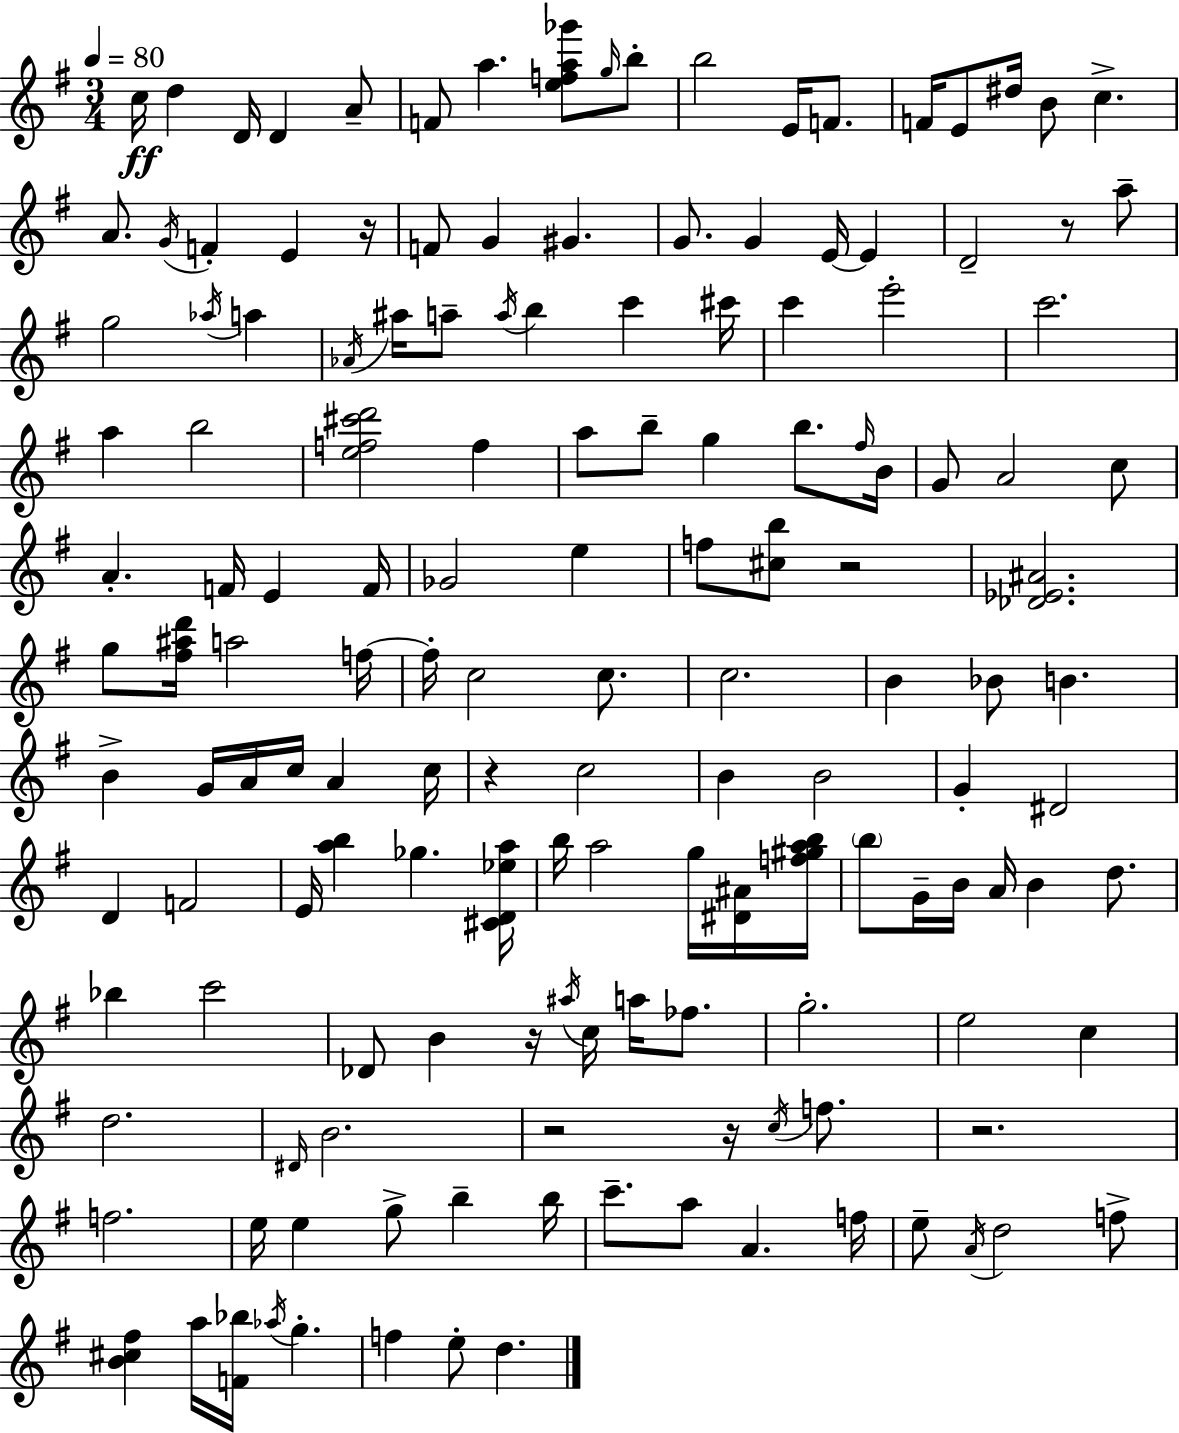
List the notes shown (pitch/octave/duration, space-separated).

C5/s D5/q D4/s D4/q A4/e F4/e A5/q. [E5,F5,A5,Gb6]/e {G5/s} B5/e B5/h E4/s F4/e. F4/s E4/e D#5/s B4/e C5/q. A4/e. {G4/s} F4/q E4/q R/s F4/e G4/q G#4/q. G4/e. G4/q E4/s E4/q D4/h R/e A5/e G5/h {Ab5/s} A5/q {Ab4/s} A#5/s A5/e {A5/s} B5/q C6/q C#6/s C6/q E6/h C6/h. A5/q B5/h [E5,F5,C#6,D6]/h F5/q A5/e B5/e G5/q B5/e. {F#5/s} B4/s G4/e A4/h C5/e A4/q. F4/s E4/q F4/s Gb4/h E5/q F5/e [C#5,B5]/e R/h [Db4,Eb4,A#4]/h. G5/e [F#5,A#5,D6]/s A5/h F5/s F5/s C5/h C5/e. C5/h. B4/q Bb4/e B4/q. B4/q G4/s A4/s C5/s A4/q C5/s R/q C5/h B4/q B4/h G4/q D#4/h D4/q F4/h E4/s [A5,B5]/q Gb5/q. [C#4,D4,Eb5,A5]/s B5/s A5/h G5/s [D#4,A#4]/s [F5,G#5,A5,B5]/s B5/e G4/s B4/s A4/s B4/q D5/e. Bb5/q C6/h Db4/e B4/q R/s {A#5/s} C5/s A5/s Fb5/e. G5/h. E5/h C5/q D5/h. {D#4/s} B4/h. R/h R/s {C5/s} F5/e. R/h. F5/h. E5/s E5/q G5/e B5/q B5/s C6/e. A5/e A4/q. F5/s E5/e {A4/s} D5/h F5/e [B4,C#5,F#5]/q A5/s [F4,Bb5]/s {Ab5/s} G5/q. F5/q E5/e D5/q.